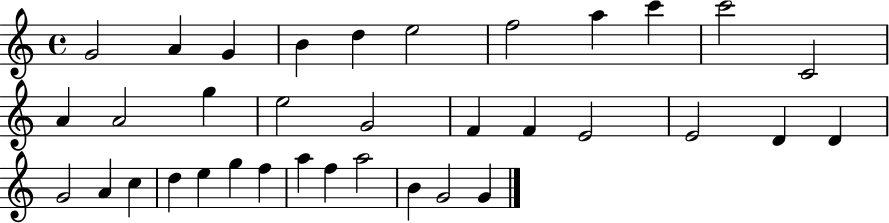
G4/h A4/q G4/q B4/q D5/q E5/h F5/h A5/q C6/q C6/h C4/h A4/q A4/h G5/q E5/h G4/h F4/q F4/q E4/h E4/h D4/q D4/q G4/h A4/q C5/q D5/q E5/q G5/q F5/q A5/q F5/q A5/h B4/q G4/h G4/q